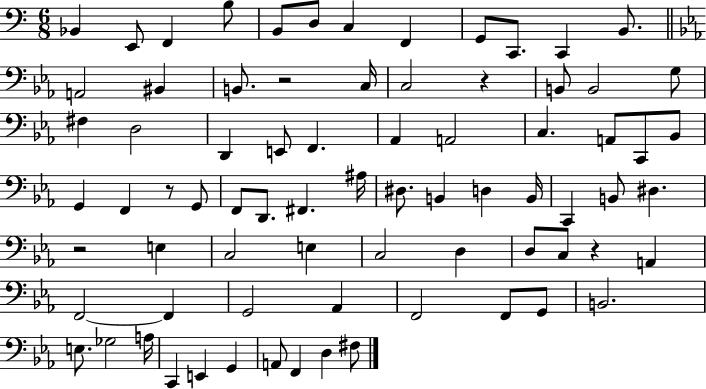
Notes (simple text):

Bb2/q E2/e F2/q B3/e B2/e D3/e C3/q F2/q G2/e C2/e. C2/q B2/e. A2/h B#2/q B2/e. R/h C3/s C3/h R/q B2/e B2/h G3/e F#3/q D3/h D2/q E2/e F2/q. Ab2/q A2/h C3/q. A2/e C2/e Bb2/e G2/q F2/q R/e G2/e F2/e D2/e. F#2/q. A#3/s D#3/e. B2/q D3/q B2/s C2/q B2/e D#3/q. R/h E3/q C3/h E3/q C3/h D3/q D3/e C3/e R/q A2/q F2/h F2/q G2/h Ab2/q F2/h F2/e G2/e B2/h. E3/e. Gb3/h A3/s C2/q E2/q G2/q A2/e F2/q D3/q F#3/e